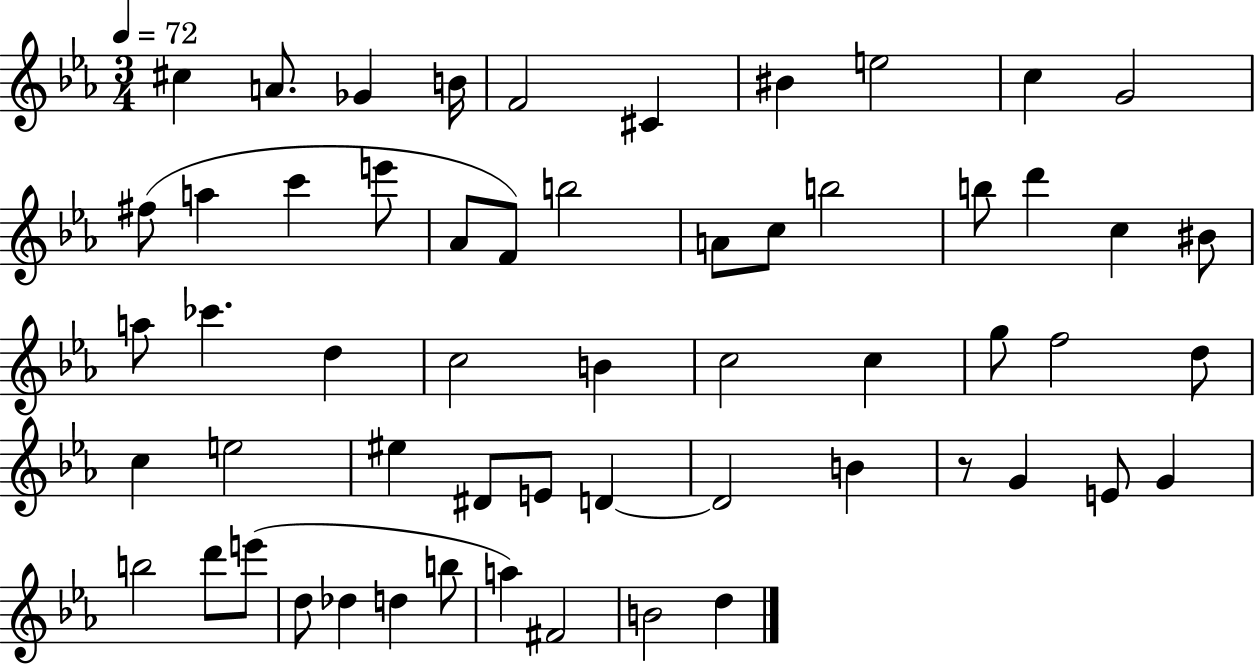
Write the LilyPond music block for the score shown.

{
  \clef treble
  \numericTimeSignature
  \time 3/4
  \key ees \major
  \tempo 4 = 72
  cis''4 a'8. ges'4 b'16 | f'2 cis'4 | bis'4 e''2 | c''4 g'2 | \break fis''8( a''4 c'''4 e'''8 | aes'8 f'8) b''2 | a'8 c''8 b''2 | b''8 d'''4 c''4 bis'8 | \break a''8 ces'''4. d''4 | c''2 b'4 | c''2 c''4 | g''8 f''2 d''8 | \break c''4 e''2 | eis''4 dis'8 e'8 d'4~ | d'2 b'4 | r8 g'4 e'8 g'4 | \break b''2 d'''8 e'''8( | d''8 des''4 d''4 b''8 | a''4) fis'2 | b'2 d''4 | \break \bar "|."
}